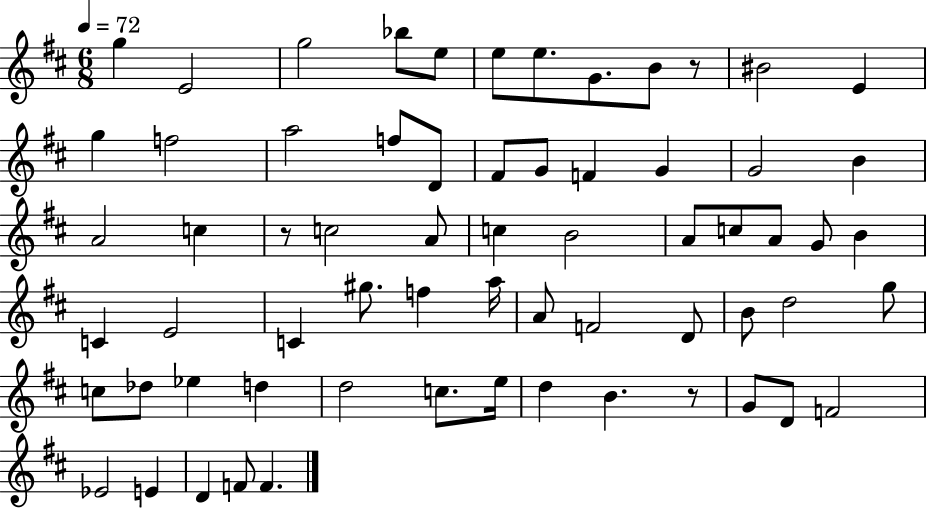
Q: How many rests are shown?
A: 3